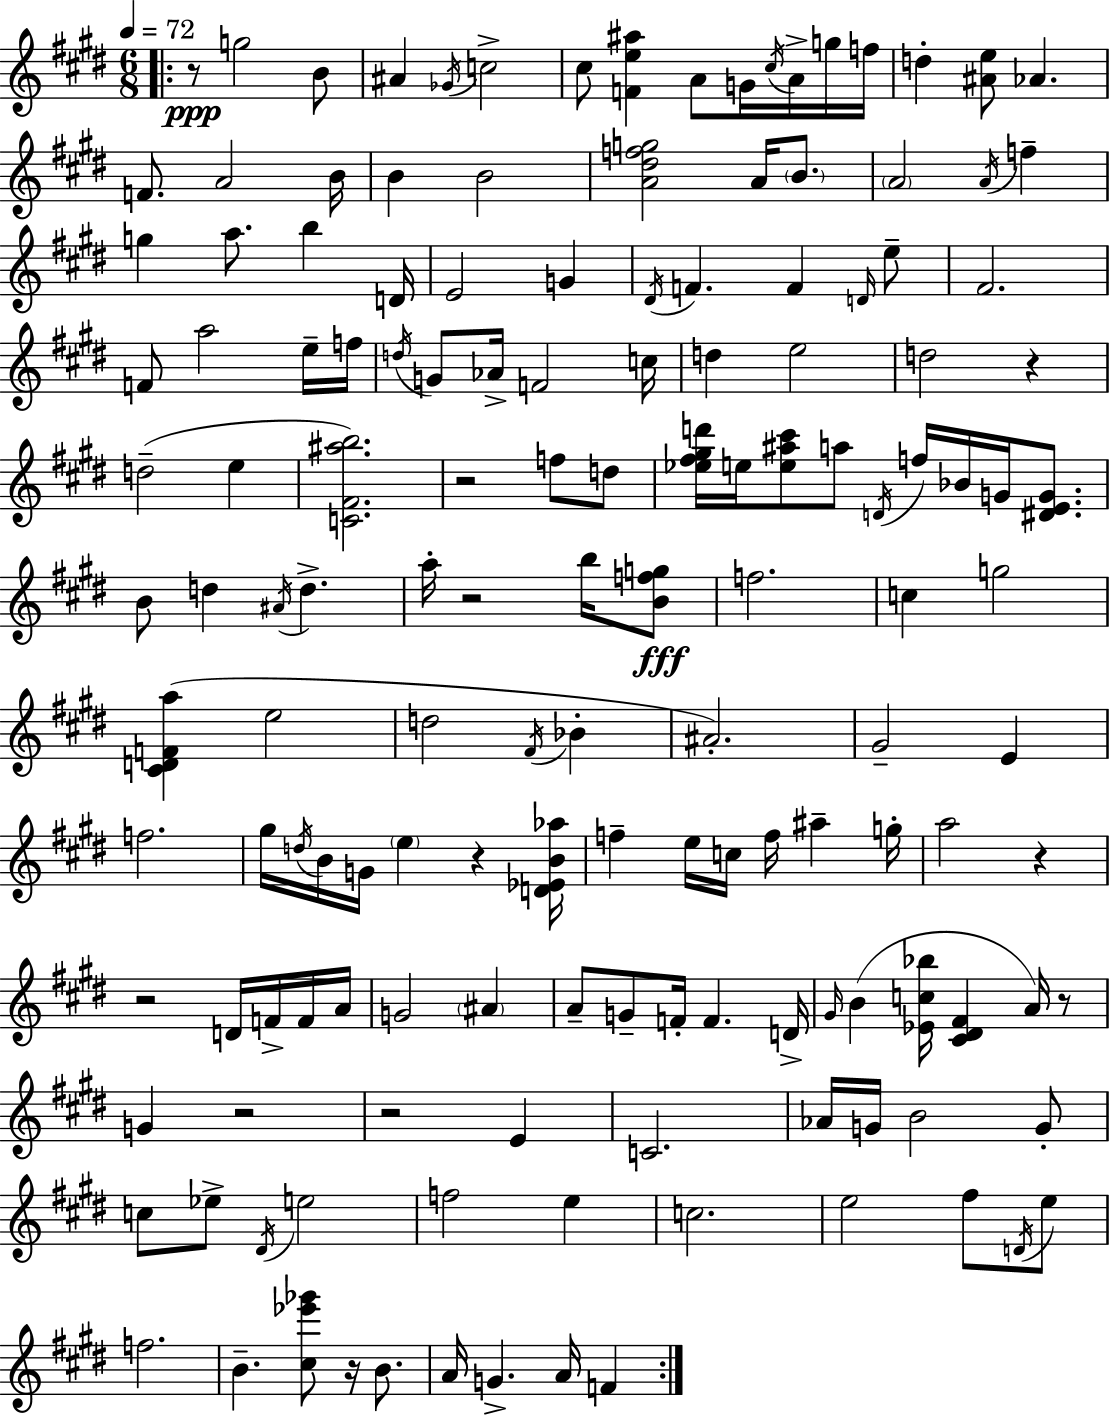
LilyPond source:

{
  \clef treble
  \numericTimeSignature
  \time 6/8
  \key e \major
  \tempo 4 = 72
  \repeat volta 2 { \bar ".|:" r8\ppp g''2 b'8 | ais'4 \acciaccatura { ges'16 } c''2-> | cis''8 <f' e'' ais''>4 a'8 g'16 \acciaccatura { cis''16 } a'16-> g''16 f''16 | d''4-. <ais' e''>8 aes'4. | \break f'8. a'2 b'16 | b'4 b'2 | <a' dis'' f'' g''>2 a'16 \parenthesize b'8. | \parenthesize a'2 \acciaccatura { a'16 } f''4-- | \break g''4 a''8. b''4 d'16 | e'2 g'4 | \acciaccatura { dis'16 } f'4. f'4 \grace { d'16 } e''8-- | fis'2. | \break f'8 a''2 e''16-- f''16 | \acciaccatura { d''16 } g'8 aes'16-> f'2 c''16 | d''4 e''2 | d''2 r4 | \break d''2--( e''4 | <c' fis' ais'' b''>2.) | r2 f''8 d''8 | <ees'' fis'' gis'' d'''>16 e''16 <e'' ais'' cis'''>8 a''8 \acciaccatura { d'16 } f''16 bes'16 g'16 <dis' e' g'>8. | \break b'8 d''4 \acciaccatura { ais'16 } d''4.-> | a''16-. r2 b''16 <b' f'' g''>8\fff | f''2. | c''4 g''2 | \break <cis' d' f' a''>4( e''2 | d''2 \acciaccatura { fis'16 } bes'4-. | ais'2.-.) | gis'2-- e'4 | \break f''2. | gis''16 \acciaccatura { d''16 } b'16 g'16 \parenthesize e''4 r4 <d' ees' b' aes''>16 | f''4-- e''16 c''16 f''16 ais''4-- g''16-. | a''2 r4 | \break r2 d'16 f'16-> f'16 a'16 | g'2 \parenthesize ais'4 | a'8-- g'8-- f'16-. f'4. d'16-> | \grace { gis'16 } b'4( <ees' c'' bes''>16 <cis' dis' fis'>4 a'16) r8 | \break g'4 r2 | r2 e'4 | c'2. | aes'16 g'16 b'2 g'8-. | \break c''8 ees''8-> \acciaccatura { dis'16 } e''2 | f''2 e''4 | c''2. | e''2 fis''8 \acciaccatura { d'16 } e''8 | \break f''2. | b'4.-- <cis'' ees''' ges'''>8 r16 b'8. | a'16 g'4.-> a'16 f'4 | }
}